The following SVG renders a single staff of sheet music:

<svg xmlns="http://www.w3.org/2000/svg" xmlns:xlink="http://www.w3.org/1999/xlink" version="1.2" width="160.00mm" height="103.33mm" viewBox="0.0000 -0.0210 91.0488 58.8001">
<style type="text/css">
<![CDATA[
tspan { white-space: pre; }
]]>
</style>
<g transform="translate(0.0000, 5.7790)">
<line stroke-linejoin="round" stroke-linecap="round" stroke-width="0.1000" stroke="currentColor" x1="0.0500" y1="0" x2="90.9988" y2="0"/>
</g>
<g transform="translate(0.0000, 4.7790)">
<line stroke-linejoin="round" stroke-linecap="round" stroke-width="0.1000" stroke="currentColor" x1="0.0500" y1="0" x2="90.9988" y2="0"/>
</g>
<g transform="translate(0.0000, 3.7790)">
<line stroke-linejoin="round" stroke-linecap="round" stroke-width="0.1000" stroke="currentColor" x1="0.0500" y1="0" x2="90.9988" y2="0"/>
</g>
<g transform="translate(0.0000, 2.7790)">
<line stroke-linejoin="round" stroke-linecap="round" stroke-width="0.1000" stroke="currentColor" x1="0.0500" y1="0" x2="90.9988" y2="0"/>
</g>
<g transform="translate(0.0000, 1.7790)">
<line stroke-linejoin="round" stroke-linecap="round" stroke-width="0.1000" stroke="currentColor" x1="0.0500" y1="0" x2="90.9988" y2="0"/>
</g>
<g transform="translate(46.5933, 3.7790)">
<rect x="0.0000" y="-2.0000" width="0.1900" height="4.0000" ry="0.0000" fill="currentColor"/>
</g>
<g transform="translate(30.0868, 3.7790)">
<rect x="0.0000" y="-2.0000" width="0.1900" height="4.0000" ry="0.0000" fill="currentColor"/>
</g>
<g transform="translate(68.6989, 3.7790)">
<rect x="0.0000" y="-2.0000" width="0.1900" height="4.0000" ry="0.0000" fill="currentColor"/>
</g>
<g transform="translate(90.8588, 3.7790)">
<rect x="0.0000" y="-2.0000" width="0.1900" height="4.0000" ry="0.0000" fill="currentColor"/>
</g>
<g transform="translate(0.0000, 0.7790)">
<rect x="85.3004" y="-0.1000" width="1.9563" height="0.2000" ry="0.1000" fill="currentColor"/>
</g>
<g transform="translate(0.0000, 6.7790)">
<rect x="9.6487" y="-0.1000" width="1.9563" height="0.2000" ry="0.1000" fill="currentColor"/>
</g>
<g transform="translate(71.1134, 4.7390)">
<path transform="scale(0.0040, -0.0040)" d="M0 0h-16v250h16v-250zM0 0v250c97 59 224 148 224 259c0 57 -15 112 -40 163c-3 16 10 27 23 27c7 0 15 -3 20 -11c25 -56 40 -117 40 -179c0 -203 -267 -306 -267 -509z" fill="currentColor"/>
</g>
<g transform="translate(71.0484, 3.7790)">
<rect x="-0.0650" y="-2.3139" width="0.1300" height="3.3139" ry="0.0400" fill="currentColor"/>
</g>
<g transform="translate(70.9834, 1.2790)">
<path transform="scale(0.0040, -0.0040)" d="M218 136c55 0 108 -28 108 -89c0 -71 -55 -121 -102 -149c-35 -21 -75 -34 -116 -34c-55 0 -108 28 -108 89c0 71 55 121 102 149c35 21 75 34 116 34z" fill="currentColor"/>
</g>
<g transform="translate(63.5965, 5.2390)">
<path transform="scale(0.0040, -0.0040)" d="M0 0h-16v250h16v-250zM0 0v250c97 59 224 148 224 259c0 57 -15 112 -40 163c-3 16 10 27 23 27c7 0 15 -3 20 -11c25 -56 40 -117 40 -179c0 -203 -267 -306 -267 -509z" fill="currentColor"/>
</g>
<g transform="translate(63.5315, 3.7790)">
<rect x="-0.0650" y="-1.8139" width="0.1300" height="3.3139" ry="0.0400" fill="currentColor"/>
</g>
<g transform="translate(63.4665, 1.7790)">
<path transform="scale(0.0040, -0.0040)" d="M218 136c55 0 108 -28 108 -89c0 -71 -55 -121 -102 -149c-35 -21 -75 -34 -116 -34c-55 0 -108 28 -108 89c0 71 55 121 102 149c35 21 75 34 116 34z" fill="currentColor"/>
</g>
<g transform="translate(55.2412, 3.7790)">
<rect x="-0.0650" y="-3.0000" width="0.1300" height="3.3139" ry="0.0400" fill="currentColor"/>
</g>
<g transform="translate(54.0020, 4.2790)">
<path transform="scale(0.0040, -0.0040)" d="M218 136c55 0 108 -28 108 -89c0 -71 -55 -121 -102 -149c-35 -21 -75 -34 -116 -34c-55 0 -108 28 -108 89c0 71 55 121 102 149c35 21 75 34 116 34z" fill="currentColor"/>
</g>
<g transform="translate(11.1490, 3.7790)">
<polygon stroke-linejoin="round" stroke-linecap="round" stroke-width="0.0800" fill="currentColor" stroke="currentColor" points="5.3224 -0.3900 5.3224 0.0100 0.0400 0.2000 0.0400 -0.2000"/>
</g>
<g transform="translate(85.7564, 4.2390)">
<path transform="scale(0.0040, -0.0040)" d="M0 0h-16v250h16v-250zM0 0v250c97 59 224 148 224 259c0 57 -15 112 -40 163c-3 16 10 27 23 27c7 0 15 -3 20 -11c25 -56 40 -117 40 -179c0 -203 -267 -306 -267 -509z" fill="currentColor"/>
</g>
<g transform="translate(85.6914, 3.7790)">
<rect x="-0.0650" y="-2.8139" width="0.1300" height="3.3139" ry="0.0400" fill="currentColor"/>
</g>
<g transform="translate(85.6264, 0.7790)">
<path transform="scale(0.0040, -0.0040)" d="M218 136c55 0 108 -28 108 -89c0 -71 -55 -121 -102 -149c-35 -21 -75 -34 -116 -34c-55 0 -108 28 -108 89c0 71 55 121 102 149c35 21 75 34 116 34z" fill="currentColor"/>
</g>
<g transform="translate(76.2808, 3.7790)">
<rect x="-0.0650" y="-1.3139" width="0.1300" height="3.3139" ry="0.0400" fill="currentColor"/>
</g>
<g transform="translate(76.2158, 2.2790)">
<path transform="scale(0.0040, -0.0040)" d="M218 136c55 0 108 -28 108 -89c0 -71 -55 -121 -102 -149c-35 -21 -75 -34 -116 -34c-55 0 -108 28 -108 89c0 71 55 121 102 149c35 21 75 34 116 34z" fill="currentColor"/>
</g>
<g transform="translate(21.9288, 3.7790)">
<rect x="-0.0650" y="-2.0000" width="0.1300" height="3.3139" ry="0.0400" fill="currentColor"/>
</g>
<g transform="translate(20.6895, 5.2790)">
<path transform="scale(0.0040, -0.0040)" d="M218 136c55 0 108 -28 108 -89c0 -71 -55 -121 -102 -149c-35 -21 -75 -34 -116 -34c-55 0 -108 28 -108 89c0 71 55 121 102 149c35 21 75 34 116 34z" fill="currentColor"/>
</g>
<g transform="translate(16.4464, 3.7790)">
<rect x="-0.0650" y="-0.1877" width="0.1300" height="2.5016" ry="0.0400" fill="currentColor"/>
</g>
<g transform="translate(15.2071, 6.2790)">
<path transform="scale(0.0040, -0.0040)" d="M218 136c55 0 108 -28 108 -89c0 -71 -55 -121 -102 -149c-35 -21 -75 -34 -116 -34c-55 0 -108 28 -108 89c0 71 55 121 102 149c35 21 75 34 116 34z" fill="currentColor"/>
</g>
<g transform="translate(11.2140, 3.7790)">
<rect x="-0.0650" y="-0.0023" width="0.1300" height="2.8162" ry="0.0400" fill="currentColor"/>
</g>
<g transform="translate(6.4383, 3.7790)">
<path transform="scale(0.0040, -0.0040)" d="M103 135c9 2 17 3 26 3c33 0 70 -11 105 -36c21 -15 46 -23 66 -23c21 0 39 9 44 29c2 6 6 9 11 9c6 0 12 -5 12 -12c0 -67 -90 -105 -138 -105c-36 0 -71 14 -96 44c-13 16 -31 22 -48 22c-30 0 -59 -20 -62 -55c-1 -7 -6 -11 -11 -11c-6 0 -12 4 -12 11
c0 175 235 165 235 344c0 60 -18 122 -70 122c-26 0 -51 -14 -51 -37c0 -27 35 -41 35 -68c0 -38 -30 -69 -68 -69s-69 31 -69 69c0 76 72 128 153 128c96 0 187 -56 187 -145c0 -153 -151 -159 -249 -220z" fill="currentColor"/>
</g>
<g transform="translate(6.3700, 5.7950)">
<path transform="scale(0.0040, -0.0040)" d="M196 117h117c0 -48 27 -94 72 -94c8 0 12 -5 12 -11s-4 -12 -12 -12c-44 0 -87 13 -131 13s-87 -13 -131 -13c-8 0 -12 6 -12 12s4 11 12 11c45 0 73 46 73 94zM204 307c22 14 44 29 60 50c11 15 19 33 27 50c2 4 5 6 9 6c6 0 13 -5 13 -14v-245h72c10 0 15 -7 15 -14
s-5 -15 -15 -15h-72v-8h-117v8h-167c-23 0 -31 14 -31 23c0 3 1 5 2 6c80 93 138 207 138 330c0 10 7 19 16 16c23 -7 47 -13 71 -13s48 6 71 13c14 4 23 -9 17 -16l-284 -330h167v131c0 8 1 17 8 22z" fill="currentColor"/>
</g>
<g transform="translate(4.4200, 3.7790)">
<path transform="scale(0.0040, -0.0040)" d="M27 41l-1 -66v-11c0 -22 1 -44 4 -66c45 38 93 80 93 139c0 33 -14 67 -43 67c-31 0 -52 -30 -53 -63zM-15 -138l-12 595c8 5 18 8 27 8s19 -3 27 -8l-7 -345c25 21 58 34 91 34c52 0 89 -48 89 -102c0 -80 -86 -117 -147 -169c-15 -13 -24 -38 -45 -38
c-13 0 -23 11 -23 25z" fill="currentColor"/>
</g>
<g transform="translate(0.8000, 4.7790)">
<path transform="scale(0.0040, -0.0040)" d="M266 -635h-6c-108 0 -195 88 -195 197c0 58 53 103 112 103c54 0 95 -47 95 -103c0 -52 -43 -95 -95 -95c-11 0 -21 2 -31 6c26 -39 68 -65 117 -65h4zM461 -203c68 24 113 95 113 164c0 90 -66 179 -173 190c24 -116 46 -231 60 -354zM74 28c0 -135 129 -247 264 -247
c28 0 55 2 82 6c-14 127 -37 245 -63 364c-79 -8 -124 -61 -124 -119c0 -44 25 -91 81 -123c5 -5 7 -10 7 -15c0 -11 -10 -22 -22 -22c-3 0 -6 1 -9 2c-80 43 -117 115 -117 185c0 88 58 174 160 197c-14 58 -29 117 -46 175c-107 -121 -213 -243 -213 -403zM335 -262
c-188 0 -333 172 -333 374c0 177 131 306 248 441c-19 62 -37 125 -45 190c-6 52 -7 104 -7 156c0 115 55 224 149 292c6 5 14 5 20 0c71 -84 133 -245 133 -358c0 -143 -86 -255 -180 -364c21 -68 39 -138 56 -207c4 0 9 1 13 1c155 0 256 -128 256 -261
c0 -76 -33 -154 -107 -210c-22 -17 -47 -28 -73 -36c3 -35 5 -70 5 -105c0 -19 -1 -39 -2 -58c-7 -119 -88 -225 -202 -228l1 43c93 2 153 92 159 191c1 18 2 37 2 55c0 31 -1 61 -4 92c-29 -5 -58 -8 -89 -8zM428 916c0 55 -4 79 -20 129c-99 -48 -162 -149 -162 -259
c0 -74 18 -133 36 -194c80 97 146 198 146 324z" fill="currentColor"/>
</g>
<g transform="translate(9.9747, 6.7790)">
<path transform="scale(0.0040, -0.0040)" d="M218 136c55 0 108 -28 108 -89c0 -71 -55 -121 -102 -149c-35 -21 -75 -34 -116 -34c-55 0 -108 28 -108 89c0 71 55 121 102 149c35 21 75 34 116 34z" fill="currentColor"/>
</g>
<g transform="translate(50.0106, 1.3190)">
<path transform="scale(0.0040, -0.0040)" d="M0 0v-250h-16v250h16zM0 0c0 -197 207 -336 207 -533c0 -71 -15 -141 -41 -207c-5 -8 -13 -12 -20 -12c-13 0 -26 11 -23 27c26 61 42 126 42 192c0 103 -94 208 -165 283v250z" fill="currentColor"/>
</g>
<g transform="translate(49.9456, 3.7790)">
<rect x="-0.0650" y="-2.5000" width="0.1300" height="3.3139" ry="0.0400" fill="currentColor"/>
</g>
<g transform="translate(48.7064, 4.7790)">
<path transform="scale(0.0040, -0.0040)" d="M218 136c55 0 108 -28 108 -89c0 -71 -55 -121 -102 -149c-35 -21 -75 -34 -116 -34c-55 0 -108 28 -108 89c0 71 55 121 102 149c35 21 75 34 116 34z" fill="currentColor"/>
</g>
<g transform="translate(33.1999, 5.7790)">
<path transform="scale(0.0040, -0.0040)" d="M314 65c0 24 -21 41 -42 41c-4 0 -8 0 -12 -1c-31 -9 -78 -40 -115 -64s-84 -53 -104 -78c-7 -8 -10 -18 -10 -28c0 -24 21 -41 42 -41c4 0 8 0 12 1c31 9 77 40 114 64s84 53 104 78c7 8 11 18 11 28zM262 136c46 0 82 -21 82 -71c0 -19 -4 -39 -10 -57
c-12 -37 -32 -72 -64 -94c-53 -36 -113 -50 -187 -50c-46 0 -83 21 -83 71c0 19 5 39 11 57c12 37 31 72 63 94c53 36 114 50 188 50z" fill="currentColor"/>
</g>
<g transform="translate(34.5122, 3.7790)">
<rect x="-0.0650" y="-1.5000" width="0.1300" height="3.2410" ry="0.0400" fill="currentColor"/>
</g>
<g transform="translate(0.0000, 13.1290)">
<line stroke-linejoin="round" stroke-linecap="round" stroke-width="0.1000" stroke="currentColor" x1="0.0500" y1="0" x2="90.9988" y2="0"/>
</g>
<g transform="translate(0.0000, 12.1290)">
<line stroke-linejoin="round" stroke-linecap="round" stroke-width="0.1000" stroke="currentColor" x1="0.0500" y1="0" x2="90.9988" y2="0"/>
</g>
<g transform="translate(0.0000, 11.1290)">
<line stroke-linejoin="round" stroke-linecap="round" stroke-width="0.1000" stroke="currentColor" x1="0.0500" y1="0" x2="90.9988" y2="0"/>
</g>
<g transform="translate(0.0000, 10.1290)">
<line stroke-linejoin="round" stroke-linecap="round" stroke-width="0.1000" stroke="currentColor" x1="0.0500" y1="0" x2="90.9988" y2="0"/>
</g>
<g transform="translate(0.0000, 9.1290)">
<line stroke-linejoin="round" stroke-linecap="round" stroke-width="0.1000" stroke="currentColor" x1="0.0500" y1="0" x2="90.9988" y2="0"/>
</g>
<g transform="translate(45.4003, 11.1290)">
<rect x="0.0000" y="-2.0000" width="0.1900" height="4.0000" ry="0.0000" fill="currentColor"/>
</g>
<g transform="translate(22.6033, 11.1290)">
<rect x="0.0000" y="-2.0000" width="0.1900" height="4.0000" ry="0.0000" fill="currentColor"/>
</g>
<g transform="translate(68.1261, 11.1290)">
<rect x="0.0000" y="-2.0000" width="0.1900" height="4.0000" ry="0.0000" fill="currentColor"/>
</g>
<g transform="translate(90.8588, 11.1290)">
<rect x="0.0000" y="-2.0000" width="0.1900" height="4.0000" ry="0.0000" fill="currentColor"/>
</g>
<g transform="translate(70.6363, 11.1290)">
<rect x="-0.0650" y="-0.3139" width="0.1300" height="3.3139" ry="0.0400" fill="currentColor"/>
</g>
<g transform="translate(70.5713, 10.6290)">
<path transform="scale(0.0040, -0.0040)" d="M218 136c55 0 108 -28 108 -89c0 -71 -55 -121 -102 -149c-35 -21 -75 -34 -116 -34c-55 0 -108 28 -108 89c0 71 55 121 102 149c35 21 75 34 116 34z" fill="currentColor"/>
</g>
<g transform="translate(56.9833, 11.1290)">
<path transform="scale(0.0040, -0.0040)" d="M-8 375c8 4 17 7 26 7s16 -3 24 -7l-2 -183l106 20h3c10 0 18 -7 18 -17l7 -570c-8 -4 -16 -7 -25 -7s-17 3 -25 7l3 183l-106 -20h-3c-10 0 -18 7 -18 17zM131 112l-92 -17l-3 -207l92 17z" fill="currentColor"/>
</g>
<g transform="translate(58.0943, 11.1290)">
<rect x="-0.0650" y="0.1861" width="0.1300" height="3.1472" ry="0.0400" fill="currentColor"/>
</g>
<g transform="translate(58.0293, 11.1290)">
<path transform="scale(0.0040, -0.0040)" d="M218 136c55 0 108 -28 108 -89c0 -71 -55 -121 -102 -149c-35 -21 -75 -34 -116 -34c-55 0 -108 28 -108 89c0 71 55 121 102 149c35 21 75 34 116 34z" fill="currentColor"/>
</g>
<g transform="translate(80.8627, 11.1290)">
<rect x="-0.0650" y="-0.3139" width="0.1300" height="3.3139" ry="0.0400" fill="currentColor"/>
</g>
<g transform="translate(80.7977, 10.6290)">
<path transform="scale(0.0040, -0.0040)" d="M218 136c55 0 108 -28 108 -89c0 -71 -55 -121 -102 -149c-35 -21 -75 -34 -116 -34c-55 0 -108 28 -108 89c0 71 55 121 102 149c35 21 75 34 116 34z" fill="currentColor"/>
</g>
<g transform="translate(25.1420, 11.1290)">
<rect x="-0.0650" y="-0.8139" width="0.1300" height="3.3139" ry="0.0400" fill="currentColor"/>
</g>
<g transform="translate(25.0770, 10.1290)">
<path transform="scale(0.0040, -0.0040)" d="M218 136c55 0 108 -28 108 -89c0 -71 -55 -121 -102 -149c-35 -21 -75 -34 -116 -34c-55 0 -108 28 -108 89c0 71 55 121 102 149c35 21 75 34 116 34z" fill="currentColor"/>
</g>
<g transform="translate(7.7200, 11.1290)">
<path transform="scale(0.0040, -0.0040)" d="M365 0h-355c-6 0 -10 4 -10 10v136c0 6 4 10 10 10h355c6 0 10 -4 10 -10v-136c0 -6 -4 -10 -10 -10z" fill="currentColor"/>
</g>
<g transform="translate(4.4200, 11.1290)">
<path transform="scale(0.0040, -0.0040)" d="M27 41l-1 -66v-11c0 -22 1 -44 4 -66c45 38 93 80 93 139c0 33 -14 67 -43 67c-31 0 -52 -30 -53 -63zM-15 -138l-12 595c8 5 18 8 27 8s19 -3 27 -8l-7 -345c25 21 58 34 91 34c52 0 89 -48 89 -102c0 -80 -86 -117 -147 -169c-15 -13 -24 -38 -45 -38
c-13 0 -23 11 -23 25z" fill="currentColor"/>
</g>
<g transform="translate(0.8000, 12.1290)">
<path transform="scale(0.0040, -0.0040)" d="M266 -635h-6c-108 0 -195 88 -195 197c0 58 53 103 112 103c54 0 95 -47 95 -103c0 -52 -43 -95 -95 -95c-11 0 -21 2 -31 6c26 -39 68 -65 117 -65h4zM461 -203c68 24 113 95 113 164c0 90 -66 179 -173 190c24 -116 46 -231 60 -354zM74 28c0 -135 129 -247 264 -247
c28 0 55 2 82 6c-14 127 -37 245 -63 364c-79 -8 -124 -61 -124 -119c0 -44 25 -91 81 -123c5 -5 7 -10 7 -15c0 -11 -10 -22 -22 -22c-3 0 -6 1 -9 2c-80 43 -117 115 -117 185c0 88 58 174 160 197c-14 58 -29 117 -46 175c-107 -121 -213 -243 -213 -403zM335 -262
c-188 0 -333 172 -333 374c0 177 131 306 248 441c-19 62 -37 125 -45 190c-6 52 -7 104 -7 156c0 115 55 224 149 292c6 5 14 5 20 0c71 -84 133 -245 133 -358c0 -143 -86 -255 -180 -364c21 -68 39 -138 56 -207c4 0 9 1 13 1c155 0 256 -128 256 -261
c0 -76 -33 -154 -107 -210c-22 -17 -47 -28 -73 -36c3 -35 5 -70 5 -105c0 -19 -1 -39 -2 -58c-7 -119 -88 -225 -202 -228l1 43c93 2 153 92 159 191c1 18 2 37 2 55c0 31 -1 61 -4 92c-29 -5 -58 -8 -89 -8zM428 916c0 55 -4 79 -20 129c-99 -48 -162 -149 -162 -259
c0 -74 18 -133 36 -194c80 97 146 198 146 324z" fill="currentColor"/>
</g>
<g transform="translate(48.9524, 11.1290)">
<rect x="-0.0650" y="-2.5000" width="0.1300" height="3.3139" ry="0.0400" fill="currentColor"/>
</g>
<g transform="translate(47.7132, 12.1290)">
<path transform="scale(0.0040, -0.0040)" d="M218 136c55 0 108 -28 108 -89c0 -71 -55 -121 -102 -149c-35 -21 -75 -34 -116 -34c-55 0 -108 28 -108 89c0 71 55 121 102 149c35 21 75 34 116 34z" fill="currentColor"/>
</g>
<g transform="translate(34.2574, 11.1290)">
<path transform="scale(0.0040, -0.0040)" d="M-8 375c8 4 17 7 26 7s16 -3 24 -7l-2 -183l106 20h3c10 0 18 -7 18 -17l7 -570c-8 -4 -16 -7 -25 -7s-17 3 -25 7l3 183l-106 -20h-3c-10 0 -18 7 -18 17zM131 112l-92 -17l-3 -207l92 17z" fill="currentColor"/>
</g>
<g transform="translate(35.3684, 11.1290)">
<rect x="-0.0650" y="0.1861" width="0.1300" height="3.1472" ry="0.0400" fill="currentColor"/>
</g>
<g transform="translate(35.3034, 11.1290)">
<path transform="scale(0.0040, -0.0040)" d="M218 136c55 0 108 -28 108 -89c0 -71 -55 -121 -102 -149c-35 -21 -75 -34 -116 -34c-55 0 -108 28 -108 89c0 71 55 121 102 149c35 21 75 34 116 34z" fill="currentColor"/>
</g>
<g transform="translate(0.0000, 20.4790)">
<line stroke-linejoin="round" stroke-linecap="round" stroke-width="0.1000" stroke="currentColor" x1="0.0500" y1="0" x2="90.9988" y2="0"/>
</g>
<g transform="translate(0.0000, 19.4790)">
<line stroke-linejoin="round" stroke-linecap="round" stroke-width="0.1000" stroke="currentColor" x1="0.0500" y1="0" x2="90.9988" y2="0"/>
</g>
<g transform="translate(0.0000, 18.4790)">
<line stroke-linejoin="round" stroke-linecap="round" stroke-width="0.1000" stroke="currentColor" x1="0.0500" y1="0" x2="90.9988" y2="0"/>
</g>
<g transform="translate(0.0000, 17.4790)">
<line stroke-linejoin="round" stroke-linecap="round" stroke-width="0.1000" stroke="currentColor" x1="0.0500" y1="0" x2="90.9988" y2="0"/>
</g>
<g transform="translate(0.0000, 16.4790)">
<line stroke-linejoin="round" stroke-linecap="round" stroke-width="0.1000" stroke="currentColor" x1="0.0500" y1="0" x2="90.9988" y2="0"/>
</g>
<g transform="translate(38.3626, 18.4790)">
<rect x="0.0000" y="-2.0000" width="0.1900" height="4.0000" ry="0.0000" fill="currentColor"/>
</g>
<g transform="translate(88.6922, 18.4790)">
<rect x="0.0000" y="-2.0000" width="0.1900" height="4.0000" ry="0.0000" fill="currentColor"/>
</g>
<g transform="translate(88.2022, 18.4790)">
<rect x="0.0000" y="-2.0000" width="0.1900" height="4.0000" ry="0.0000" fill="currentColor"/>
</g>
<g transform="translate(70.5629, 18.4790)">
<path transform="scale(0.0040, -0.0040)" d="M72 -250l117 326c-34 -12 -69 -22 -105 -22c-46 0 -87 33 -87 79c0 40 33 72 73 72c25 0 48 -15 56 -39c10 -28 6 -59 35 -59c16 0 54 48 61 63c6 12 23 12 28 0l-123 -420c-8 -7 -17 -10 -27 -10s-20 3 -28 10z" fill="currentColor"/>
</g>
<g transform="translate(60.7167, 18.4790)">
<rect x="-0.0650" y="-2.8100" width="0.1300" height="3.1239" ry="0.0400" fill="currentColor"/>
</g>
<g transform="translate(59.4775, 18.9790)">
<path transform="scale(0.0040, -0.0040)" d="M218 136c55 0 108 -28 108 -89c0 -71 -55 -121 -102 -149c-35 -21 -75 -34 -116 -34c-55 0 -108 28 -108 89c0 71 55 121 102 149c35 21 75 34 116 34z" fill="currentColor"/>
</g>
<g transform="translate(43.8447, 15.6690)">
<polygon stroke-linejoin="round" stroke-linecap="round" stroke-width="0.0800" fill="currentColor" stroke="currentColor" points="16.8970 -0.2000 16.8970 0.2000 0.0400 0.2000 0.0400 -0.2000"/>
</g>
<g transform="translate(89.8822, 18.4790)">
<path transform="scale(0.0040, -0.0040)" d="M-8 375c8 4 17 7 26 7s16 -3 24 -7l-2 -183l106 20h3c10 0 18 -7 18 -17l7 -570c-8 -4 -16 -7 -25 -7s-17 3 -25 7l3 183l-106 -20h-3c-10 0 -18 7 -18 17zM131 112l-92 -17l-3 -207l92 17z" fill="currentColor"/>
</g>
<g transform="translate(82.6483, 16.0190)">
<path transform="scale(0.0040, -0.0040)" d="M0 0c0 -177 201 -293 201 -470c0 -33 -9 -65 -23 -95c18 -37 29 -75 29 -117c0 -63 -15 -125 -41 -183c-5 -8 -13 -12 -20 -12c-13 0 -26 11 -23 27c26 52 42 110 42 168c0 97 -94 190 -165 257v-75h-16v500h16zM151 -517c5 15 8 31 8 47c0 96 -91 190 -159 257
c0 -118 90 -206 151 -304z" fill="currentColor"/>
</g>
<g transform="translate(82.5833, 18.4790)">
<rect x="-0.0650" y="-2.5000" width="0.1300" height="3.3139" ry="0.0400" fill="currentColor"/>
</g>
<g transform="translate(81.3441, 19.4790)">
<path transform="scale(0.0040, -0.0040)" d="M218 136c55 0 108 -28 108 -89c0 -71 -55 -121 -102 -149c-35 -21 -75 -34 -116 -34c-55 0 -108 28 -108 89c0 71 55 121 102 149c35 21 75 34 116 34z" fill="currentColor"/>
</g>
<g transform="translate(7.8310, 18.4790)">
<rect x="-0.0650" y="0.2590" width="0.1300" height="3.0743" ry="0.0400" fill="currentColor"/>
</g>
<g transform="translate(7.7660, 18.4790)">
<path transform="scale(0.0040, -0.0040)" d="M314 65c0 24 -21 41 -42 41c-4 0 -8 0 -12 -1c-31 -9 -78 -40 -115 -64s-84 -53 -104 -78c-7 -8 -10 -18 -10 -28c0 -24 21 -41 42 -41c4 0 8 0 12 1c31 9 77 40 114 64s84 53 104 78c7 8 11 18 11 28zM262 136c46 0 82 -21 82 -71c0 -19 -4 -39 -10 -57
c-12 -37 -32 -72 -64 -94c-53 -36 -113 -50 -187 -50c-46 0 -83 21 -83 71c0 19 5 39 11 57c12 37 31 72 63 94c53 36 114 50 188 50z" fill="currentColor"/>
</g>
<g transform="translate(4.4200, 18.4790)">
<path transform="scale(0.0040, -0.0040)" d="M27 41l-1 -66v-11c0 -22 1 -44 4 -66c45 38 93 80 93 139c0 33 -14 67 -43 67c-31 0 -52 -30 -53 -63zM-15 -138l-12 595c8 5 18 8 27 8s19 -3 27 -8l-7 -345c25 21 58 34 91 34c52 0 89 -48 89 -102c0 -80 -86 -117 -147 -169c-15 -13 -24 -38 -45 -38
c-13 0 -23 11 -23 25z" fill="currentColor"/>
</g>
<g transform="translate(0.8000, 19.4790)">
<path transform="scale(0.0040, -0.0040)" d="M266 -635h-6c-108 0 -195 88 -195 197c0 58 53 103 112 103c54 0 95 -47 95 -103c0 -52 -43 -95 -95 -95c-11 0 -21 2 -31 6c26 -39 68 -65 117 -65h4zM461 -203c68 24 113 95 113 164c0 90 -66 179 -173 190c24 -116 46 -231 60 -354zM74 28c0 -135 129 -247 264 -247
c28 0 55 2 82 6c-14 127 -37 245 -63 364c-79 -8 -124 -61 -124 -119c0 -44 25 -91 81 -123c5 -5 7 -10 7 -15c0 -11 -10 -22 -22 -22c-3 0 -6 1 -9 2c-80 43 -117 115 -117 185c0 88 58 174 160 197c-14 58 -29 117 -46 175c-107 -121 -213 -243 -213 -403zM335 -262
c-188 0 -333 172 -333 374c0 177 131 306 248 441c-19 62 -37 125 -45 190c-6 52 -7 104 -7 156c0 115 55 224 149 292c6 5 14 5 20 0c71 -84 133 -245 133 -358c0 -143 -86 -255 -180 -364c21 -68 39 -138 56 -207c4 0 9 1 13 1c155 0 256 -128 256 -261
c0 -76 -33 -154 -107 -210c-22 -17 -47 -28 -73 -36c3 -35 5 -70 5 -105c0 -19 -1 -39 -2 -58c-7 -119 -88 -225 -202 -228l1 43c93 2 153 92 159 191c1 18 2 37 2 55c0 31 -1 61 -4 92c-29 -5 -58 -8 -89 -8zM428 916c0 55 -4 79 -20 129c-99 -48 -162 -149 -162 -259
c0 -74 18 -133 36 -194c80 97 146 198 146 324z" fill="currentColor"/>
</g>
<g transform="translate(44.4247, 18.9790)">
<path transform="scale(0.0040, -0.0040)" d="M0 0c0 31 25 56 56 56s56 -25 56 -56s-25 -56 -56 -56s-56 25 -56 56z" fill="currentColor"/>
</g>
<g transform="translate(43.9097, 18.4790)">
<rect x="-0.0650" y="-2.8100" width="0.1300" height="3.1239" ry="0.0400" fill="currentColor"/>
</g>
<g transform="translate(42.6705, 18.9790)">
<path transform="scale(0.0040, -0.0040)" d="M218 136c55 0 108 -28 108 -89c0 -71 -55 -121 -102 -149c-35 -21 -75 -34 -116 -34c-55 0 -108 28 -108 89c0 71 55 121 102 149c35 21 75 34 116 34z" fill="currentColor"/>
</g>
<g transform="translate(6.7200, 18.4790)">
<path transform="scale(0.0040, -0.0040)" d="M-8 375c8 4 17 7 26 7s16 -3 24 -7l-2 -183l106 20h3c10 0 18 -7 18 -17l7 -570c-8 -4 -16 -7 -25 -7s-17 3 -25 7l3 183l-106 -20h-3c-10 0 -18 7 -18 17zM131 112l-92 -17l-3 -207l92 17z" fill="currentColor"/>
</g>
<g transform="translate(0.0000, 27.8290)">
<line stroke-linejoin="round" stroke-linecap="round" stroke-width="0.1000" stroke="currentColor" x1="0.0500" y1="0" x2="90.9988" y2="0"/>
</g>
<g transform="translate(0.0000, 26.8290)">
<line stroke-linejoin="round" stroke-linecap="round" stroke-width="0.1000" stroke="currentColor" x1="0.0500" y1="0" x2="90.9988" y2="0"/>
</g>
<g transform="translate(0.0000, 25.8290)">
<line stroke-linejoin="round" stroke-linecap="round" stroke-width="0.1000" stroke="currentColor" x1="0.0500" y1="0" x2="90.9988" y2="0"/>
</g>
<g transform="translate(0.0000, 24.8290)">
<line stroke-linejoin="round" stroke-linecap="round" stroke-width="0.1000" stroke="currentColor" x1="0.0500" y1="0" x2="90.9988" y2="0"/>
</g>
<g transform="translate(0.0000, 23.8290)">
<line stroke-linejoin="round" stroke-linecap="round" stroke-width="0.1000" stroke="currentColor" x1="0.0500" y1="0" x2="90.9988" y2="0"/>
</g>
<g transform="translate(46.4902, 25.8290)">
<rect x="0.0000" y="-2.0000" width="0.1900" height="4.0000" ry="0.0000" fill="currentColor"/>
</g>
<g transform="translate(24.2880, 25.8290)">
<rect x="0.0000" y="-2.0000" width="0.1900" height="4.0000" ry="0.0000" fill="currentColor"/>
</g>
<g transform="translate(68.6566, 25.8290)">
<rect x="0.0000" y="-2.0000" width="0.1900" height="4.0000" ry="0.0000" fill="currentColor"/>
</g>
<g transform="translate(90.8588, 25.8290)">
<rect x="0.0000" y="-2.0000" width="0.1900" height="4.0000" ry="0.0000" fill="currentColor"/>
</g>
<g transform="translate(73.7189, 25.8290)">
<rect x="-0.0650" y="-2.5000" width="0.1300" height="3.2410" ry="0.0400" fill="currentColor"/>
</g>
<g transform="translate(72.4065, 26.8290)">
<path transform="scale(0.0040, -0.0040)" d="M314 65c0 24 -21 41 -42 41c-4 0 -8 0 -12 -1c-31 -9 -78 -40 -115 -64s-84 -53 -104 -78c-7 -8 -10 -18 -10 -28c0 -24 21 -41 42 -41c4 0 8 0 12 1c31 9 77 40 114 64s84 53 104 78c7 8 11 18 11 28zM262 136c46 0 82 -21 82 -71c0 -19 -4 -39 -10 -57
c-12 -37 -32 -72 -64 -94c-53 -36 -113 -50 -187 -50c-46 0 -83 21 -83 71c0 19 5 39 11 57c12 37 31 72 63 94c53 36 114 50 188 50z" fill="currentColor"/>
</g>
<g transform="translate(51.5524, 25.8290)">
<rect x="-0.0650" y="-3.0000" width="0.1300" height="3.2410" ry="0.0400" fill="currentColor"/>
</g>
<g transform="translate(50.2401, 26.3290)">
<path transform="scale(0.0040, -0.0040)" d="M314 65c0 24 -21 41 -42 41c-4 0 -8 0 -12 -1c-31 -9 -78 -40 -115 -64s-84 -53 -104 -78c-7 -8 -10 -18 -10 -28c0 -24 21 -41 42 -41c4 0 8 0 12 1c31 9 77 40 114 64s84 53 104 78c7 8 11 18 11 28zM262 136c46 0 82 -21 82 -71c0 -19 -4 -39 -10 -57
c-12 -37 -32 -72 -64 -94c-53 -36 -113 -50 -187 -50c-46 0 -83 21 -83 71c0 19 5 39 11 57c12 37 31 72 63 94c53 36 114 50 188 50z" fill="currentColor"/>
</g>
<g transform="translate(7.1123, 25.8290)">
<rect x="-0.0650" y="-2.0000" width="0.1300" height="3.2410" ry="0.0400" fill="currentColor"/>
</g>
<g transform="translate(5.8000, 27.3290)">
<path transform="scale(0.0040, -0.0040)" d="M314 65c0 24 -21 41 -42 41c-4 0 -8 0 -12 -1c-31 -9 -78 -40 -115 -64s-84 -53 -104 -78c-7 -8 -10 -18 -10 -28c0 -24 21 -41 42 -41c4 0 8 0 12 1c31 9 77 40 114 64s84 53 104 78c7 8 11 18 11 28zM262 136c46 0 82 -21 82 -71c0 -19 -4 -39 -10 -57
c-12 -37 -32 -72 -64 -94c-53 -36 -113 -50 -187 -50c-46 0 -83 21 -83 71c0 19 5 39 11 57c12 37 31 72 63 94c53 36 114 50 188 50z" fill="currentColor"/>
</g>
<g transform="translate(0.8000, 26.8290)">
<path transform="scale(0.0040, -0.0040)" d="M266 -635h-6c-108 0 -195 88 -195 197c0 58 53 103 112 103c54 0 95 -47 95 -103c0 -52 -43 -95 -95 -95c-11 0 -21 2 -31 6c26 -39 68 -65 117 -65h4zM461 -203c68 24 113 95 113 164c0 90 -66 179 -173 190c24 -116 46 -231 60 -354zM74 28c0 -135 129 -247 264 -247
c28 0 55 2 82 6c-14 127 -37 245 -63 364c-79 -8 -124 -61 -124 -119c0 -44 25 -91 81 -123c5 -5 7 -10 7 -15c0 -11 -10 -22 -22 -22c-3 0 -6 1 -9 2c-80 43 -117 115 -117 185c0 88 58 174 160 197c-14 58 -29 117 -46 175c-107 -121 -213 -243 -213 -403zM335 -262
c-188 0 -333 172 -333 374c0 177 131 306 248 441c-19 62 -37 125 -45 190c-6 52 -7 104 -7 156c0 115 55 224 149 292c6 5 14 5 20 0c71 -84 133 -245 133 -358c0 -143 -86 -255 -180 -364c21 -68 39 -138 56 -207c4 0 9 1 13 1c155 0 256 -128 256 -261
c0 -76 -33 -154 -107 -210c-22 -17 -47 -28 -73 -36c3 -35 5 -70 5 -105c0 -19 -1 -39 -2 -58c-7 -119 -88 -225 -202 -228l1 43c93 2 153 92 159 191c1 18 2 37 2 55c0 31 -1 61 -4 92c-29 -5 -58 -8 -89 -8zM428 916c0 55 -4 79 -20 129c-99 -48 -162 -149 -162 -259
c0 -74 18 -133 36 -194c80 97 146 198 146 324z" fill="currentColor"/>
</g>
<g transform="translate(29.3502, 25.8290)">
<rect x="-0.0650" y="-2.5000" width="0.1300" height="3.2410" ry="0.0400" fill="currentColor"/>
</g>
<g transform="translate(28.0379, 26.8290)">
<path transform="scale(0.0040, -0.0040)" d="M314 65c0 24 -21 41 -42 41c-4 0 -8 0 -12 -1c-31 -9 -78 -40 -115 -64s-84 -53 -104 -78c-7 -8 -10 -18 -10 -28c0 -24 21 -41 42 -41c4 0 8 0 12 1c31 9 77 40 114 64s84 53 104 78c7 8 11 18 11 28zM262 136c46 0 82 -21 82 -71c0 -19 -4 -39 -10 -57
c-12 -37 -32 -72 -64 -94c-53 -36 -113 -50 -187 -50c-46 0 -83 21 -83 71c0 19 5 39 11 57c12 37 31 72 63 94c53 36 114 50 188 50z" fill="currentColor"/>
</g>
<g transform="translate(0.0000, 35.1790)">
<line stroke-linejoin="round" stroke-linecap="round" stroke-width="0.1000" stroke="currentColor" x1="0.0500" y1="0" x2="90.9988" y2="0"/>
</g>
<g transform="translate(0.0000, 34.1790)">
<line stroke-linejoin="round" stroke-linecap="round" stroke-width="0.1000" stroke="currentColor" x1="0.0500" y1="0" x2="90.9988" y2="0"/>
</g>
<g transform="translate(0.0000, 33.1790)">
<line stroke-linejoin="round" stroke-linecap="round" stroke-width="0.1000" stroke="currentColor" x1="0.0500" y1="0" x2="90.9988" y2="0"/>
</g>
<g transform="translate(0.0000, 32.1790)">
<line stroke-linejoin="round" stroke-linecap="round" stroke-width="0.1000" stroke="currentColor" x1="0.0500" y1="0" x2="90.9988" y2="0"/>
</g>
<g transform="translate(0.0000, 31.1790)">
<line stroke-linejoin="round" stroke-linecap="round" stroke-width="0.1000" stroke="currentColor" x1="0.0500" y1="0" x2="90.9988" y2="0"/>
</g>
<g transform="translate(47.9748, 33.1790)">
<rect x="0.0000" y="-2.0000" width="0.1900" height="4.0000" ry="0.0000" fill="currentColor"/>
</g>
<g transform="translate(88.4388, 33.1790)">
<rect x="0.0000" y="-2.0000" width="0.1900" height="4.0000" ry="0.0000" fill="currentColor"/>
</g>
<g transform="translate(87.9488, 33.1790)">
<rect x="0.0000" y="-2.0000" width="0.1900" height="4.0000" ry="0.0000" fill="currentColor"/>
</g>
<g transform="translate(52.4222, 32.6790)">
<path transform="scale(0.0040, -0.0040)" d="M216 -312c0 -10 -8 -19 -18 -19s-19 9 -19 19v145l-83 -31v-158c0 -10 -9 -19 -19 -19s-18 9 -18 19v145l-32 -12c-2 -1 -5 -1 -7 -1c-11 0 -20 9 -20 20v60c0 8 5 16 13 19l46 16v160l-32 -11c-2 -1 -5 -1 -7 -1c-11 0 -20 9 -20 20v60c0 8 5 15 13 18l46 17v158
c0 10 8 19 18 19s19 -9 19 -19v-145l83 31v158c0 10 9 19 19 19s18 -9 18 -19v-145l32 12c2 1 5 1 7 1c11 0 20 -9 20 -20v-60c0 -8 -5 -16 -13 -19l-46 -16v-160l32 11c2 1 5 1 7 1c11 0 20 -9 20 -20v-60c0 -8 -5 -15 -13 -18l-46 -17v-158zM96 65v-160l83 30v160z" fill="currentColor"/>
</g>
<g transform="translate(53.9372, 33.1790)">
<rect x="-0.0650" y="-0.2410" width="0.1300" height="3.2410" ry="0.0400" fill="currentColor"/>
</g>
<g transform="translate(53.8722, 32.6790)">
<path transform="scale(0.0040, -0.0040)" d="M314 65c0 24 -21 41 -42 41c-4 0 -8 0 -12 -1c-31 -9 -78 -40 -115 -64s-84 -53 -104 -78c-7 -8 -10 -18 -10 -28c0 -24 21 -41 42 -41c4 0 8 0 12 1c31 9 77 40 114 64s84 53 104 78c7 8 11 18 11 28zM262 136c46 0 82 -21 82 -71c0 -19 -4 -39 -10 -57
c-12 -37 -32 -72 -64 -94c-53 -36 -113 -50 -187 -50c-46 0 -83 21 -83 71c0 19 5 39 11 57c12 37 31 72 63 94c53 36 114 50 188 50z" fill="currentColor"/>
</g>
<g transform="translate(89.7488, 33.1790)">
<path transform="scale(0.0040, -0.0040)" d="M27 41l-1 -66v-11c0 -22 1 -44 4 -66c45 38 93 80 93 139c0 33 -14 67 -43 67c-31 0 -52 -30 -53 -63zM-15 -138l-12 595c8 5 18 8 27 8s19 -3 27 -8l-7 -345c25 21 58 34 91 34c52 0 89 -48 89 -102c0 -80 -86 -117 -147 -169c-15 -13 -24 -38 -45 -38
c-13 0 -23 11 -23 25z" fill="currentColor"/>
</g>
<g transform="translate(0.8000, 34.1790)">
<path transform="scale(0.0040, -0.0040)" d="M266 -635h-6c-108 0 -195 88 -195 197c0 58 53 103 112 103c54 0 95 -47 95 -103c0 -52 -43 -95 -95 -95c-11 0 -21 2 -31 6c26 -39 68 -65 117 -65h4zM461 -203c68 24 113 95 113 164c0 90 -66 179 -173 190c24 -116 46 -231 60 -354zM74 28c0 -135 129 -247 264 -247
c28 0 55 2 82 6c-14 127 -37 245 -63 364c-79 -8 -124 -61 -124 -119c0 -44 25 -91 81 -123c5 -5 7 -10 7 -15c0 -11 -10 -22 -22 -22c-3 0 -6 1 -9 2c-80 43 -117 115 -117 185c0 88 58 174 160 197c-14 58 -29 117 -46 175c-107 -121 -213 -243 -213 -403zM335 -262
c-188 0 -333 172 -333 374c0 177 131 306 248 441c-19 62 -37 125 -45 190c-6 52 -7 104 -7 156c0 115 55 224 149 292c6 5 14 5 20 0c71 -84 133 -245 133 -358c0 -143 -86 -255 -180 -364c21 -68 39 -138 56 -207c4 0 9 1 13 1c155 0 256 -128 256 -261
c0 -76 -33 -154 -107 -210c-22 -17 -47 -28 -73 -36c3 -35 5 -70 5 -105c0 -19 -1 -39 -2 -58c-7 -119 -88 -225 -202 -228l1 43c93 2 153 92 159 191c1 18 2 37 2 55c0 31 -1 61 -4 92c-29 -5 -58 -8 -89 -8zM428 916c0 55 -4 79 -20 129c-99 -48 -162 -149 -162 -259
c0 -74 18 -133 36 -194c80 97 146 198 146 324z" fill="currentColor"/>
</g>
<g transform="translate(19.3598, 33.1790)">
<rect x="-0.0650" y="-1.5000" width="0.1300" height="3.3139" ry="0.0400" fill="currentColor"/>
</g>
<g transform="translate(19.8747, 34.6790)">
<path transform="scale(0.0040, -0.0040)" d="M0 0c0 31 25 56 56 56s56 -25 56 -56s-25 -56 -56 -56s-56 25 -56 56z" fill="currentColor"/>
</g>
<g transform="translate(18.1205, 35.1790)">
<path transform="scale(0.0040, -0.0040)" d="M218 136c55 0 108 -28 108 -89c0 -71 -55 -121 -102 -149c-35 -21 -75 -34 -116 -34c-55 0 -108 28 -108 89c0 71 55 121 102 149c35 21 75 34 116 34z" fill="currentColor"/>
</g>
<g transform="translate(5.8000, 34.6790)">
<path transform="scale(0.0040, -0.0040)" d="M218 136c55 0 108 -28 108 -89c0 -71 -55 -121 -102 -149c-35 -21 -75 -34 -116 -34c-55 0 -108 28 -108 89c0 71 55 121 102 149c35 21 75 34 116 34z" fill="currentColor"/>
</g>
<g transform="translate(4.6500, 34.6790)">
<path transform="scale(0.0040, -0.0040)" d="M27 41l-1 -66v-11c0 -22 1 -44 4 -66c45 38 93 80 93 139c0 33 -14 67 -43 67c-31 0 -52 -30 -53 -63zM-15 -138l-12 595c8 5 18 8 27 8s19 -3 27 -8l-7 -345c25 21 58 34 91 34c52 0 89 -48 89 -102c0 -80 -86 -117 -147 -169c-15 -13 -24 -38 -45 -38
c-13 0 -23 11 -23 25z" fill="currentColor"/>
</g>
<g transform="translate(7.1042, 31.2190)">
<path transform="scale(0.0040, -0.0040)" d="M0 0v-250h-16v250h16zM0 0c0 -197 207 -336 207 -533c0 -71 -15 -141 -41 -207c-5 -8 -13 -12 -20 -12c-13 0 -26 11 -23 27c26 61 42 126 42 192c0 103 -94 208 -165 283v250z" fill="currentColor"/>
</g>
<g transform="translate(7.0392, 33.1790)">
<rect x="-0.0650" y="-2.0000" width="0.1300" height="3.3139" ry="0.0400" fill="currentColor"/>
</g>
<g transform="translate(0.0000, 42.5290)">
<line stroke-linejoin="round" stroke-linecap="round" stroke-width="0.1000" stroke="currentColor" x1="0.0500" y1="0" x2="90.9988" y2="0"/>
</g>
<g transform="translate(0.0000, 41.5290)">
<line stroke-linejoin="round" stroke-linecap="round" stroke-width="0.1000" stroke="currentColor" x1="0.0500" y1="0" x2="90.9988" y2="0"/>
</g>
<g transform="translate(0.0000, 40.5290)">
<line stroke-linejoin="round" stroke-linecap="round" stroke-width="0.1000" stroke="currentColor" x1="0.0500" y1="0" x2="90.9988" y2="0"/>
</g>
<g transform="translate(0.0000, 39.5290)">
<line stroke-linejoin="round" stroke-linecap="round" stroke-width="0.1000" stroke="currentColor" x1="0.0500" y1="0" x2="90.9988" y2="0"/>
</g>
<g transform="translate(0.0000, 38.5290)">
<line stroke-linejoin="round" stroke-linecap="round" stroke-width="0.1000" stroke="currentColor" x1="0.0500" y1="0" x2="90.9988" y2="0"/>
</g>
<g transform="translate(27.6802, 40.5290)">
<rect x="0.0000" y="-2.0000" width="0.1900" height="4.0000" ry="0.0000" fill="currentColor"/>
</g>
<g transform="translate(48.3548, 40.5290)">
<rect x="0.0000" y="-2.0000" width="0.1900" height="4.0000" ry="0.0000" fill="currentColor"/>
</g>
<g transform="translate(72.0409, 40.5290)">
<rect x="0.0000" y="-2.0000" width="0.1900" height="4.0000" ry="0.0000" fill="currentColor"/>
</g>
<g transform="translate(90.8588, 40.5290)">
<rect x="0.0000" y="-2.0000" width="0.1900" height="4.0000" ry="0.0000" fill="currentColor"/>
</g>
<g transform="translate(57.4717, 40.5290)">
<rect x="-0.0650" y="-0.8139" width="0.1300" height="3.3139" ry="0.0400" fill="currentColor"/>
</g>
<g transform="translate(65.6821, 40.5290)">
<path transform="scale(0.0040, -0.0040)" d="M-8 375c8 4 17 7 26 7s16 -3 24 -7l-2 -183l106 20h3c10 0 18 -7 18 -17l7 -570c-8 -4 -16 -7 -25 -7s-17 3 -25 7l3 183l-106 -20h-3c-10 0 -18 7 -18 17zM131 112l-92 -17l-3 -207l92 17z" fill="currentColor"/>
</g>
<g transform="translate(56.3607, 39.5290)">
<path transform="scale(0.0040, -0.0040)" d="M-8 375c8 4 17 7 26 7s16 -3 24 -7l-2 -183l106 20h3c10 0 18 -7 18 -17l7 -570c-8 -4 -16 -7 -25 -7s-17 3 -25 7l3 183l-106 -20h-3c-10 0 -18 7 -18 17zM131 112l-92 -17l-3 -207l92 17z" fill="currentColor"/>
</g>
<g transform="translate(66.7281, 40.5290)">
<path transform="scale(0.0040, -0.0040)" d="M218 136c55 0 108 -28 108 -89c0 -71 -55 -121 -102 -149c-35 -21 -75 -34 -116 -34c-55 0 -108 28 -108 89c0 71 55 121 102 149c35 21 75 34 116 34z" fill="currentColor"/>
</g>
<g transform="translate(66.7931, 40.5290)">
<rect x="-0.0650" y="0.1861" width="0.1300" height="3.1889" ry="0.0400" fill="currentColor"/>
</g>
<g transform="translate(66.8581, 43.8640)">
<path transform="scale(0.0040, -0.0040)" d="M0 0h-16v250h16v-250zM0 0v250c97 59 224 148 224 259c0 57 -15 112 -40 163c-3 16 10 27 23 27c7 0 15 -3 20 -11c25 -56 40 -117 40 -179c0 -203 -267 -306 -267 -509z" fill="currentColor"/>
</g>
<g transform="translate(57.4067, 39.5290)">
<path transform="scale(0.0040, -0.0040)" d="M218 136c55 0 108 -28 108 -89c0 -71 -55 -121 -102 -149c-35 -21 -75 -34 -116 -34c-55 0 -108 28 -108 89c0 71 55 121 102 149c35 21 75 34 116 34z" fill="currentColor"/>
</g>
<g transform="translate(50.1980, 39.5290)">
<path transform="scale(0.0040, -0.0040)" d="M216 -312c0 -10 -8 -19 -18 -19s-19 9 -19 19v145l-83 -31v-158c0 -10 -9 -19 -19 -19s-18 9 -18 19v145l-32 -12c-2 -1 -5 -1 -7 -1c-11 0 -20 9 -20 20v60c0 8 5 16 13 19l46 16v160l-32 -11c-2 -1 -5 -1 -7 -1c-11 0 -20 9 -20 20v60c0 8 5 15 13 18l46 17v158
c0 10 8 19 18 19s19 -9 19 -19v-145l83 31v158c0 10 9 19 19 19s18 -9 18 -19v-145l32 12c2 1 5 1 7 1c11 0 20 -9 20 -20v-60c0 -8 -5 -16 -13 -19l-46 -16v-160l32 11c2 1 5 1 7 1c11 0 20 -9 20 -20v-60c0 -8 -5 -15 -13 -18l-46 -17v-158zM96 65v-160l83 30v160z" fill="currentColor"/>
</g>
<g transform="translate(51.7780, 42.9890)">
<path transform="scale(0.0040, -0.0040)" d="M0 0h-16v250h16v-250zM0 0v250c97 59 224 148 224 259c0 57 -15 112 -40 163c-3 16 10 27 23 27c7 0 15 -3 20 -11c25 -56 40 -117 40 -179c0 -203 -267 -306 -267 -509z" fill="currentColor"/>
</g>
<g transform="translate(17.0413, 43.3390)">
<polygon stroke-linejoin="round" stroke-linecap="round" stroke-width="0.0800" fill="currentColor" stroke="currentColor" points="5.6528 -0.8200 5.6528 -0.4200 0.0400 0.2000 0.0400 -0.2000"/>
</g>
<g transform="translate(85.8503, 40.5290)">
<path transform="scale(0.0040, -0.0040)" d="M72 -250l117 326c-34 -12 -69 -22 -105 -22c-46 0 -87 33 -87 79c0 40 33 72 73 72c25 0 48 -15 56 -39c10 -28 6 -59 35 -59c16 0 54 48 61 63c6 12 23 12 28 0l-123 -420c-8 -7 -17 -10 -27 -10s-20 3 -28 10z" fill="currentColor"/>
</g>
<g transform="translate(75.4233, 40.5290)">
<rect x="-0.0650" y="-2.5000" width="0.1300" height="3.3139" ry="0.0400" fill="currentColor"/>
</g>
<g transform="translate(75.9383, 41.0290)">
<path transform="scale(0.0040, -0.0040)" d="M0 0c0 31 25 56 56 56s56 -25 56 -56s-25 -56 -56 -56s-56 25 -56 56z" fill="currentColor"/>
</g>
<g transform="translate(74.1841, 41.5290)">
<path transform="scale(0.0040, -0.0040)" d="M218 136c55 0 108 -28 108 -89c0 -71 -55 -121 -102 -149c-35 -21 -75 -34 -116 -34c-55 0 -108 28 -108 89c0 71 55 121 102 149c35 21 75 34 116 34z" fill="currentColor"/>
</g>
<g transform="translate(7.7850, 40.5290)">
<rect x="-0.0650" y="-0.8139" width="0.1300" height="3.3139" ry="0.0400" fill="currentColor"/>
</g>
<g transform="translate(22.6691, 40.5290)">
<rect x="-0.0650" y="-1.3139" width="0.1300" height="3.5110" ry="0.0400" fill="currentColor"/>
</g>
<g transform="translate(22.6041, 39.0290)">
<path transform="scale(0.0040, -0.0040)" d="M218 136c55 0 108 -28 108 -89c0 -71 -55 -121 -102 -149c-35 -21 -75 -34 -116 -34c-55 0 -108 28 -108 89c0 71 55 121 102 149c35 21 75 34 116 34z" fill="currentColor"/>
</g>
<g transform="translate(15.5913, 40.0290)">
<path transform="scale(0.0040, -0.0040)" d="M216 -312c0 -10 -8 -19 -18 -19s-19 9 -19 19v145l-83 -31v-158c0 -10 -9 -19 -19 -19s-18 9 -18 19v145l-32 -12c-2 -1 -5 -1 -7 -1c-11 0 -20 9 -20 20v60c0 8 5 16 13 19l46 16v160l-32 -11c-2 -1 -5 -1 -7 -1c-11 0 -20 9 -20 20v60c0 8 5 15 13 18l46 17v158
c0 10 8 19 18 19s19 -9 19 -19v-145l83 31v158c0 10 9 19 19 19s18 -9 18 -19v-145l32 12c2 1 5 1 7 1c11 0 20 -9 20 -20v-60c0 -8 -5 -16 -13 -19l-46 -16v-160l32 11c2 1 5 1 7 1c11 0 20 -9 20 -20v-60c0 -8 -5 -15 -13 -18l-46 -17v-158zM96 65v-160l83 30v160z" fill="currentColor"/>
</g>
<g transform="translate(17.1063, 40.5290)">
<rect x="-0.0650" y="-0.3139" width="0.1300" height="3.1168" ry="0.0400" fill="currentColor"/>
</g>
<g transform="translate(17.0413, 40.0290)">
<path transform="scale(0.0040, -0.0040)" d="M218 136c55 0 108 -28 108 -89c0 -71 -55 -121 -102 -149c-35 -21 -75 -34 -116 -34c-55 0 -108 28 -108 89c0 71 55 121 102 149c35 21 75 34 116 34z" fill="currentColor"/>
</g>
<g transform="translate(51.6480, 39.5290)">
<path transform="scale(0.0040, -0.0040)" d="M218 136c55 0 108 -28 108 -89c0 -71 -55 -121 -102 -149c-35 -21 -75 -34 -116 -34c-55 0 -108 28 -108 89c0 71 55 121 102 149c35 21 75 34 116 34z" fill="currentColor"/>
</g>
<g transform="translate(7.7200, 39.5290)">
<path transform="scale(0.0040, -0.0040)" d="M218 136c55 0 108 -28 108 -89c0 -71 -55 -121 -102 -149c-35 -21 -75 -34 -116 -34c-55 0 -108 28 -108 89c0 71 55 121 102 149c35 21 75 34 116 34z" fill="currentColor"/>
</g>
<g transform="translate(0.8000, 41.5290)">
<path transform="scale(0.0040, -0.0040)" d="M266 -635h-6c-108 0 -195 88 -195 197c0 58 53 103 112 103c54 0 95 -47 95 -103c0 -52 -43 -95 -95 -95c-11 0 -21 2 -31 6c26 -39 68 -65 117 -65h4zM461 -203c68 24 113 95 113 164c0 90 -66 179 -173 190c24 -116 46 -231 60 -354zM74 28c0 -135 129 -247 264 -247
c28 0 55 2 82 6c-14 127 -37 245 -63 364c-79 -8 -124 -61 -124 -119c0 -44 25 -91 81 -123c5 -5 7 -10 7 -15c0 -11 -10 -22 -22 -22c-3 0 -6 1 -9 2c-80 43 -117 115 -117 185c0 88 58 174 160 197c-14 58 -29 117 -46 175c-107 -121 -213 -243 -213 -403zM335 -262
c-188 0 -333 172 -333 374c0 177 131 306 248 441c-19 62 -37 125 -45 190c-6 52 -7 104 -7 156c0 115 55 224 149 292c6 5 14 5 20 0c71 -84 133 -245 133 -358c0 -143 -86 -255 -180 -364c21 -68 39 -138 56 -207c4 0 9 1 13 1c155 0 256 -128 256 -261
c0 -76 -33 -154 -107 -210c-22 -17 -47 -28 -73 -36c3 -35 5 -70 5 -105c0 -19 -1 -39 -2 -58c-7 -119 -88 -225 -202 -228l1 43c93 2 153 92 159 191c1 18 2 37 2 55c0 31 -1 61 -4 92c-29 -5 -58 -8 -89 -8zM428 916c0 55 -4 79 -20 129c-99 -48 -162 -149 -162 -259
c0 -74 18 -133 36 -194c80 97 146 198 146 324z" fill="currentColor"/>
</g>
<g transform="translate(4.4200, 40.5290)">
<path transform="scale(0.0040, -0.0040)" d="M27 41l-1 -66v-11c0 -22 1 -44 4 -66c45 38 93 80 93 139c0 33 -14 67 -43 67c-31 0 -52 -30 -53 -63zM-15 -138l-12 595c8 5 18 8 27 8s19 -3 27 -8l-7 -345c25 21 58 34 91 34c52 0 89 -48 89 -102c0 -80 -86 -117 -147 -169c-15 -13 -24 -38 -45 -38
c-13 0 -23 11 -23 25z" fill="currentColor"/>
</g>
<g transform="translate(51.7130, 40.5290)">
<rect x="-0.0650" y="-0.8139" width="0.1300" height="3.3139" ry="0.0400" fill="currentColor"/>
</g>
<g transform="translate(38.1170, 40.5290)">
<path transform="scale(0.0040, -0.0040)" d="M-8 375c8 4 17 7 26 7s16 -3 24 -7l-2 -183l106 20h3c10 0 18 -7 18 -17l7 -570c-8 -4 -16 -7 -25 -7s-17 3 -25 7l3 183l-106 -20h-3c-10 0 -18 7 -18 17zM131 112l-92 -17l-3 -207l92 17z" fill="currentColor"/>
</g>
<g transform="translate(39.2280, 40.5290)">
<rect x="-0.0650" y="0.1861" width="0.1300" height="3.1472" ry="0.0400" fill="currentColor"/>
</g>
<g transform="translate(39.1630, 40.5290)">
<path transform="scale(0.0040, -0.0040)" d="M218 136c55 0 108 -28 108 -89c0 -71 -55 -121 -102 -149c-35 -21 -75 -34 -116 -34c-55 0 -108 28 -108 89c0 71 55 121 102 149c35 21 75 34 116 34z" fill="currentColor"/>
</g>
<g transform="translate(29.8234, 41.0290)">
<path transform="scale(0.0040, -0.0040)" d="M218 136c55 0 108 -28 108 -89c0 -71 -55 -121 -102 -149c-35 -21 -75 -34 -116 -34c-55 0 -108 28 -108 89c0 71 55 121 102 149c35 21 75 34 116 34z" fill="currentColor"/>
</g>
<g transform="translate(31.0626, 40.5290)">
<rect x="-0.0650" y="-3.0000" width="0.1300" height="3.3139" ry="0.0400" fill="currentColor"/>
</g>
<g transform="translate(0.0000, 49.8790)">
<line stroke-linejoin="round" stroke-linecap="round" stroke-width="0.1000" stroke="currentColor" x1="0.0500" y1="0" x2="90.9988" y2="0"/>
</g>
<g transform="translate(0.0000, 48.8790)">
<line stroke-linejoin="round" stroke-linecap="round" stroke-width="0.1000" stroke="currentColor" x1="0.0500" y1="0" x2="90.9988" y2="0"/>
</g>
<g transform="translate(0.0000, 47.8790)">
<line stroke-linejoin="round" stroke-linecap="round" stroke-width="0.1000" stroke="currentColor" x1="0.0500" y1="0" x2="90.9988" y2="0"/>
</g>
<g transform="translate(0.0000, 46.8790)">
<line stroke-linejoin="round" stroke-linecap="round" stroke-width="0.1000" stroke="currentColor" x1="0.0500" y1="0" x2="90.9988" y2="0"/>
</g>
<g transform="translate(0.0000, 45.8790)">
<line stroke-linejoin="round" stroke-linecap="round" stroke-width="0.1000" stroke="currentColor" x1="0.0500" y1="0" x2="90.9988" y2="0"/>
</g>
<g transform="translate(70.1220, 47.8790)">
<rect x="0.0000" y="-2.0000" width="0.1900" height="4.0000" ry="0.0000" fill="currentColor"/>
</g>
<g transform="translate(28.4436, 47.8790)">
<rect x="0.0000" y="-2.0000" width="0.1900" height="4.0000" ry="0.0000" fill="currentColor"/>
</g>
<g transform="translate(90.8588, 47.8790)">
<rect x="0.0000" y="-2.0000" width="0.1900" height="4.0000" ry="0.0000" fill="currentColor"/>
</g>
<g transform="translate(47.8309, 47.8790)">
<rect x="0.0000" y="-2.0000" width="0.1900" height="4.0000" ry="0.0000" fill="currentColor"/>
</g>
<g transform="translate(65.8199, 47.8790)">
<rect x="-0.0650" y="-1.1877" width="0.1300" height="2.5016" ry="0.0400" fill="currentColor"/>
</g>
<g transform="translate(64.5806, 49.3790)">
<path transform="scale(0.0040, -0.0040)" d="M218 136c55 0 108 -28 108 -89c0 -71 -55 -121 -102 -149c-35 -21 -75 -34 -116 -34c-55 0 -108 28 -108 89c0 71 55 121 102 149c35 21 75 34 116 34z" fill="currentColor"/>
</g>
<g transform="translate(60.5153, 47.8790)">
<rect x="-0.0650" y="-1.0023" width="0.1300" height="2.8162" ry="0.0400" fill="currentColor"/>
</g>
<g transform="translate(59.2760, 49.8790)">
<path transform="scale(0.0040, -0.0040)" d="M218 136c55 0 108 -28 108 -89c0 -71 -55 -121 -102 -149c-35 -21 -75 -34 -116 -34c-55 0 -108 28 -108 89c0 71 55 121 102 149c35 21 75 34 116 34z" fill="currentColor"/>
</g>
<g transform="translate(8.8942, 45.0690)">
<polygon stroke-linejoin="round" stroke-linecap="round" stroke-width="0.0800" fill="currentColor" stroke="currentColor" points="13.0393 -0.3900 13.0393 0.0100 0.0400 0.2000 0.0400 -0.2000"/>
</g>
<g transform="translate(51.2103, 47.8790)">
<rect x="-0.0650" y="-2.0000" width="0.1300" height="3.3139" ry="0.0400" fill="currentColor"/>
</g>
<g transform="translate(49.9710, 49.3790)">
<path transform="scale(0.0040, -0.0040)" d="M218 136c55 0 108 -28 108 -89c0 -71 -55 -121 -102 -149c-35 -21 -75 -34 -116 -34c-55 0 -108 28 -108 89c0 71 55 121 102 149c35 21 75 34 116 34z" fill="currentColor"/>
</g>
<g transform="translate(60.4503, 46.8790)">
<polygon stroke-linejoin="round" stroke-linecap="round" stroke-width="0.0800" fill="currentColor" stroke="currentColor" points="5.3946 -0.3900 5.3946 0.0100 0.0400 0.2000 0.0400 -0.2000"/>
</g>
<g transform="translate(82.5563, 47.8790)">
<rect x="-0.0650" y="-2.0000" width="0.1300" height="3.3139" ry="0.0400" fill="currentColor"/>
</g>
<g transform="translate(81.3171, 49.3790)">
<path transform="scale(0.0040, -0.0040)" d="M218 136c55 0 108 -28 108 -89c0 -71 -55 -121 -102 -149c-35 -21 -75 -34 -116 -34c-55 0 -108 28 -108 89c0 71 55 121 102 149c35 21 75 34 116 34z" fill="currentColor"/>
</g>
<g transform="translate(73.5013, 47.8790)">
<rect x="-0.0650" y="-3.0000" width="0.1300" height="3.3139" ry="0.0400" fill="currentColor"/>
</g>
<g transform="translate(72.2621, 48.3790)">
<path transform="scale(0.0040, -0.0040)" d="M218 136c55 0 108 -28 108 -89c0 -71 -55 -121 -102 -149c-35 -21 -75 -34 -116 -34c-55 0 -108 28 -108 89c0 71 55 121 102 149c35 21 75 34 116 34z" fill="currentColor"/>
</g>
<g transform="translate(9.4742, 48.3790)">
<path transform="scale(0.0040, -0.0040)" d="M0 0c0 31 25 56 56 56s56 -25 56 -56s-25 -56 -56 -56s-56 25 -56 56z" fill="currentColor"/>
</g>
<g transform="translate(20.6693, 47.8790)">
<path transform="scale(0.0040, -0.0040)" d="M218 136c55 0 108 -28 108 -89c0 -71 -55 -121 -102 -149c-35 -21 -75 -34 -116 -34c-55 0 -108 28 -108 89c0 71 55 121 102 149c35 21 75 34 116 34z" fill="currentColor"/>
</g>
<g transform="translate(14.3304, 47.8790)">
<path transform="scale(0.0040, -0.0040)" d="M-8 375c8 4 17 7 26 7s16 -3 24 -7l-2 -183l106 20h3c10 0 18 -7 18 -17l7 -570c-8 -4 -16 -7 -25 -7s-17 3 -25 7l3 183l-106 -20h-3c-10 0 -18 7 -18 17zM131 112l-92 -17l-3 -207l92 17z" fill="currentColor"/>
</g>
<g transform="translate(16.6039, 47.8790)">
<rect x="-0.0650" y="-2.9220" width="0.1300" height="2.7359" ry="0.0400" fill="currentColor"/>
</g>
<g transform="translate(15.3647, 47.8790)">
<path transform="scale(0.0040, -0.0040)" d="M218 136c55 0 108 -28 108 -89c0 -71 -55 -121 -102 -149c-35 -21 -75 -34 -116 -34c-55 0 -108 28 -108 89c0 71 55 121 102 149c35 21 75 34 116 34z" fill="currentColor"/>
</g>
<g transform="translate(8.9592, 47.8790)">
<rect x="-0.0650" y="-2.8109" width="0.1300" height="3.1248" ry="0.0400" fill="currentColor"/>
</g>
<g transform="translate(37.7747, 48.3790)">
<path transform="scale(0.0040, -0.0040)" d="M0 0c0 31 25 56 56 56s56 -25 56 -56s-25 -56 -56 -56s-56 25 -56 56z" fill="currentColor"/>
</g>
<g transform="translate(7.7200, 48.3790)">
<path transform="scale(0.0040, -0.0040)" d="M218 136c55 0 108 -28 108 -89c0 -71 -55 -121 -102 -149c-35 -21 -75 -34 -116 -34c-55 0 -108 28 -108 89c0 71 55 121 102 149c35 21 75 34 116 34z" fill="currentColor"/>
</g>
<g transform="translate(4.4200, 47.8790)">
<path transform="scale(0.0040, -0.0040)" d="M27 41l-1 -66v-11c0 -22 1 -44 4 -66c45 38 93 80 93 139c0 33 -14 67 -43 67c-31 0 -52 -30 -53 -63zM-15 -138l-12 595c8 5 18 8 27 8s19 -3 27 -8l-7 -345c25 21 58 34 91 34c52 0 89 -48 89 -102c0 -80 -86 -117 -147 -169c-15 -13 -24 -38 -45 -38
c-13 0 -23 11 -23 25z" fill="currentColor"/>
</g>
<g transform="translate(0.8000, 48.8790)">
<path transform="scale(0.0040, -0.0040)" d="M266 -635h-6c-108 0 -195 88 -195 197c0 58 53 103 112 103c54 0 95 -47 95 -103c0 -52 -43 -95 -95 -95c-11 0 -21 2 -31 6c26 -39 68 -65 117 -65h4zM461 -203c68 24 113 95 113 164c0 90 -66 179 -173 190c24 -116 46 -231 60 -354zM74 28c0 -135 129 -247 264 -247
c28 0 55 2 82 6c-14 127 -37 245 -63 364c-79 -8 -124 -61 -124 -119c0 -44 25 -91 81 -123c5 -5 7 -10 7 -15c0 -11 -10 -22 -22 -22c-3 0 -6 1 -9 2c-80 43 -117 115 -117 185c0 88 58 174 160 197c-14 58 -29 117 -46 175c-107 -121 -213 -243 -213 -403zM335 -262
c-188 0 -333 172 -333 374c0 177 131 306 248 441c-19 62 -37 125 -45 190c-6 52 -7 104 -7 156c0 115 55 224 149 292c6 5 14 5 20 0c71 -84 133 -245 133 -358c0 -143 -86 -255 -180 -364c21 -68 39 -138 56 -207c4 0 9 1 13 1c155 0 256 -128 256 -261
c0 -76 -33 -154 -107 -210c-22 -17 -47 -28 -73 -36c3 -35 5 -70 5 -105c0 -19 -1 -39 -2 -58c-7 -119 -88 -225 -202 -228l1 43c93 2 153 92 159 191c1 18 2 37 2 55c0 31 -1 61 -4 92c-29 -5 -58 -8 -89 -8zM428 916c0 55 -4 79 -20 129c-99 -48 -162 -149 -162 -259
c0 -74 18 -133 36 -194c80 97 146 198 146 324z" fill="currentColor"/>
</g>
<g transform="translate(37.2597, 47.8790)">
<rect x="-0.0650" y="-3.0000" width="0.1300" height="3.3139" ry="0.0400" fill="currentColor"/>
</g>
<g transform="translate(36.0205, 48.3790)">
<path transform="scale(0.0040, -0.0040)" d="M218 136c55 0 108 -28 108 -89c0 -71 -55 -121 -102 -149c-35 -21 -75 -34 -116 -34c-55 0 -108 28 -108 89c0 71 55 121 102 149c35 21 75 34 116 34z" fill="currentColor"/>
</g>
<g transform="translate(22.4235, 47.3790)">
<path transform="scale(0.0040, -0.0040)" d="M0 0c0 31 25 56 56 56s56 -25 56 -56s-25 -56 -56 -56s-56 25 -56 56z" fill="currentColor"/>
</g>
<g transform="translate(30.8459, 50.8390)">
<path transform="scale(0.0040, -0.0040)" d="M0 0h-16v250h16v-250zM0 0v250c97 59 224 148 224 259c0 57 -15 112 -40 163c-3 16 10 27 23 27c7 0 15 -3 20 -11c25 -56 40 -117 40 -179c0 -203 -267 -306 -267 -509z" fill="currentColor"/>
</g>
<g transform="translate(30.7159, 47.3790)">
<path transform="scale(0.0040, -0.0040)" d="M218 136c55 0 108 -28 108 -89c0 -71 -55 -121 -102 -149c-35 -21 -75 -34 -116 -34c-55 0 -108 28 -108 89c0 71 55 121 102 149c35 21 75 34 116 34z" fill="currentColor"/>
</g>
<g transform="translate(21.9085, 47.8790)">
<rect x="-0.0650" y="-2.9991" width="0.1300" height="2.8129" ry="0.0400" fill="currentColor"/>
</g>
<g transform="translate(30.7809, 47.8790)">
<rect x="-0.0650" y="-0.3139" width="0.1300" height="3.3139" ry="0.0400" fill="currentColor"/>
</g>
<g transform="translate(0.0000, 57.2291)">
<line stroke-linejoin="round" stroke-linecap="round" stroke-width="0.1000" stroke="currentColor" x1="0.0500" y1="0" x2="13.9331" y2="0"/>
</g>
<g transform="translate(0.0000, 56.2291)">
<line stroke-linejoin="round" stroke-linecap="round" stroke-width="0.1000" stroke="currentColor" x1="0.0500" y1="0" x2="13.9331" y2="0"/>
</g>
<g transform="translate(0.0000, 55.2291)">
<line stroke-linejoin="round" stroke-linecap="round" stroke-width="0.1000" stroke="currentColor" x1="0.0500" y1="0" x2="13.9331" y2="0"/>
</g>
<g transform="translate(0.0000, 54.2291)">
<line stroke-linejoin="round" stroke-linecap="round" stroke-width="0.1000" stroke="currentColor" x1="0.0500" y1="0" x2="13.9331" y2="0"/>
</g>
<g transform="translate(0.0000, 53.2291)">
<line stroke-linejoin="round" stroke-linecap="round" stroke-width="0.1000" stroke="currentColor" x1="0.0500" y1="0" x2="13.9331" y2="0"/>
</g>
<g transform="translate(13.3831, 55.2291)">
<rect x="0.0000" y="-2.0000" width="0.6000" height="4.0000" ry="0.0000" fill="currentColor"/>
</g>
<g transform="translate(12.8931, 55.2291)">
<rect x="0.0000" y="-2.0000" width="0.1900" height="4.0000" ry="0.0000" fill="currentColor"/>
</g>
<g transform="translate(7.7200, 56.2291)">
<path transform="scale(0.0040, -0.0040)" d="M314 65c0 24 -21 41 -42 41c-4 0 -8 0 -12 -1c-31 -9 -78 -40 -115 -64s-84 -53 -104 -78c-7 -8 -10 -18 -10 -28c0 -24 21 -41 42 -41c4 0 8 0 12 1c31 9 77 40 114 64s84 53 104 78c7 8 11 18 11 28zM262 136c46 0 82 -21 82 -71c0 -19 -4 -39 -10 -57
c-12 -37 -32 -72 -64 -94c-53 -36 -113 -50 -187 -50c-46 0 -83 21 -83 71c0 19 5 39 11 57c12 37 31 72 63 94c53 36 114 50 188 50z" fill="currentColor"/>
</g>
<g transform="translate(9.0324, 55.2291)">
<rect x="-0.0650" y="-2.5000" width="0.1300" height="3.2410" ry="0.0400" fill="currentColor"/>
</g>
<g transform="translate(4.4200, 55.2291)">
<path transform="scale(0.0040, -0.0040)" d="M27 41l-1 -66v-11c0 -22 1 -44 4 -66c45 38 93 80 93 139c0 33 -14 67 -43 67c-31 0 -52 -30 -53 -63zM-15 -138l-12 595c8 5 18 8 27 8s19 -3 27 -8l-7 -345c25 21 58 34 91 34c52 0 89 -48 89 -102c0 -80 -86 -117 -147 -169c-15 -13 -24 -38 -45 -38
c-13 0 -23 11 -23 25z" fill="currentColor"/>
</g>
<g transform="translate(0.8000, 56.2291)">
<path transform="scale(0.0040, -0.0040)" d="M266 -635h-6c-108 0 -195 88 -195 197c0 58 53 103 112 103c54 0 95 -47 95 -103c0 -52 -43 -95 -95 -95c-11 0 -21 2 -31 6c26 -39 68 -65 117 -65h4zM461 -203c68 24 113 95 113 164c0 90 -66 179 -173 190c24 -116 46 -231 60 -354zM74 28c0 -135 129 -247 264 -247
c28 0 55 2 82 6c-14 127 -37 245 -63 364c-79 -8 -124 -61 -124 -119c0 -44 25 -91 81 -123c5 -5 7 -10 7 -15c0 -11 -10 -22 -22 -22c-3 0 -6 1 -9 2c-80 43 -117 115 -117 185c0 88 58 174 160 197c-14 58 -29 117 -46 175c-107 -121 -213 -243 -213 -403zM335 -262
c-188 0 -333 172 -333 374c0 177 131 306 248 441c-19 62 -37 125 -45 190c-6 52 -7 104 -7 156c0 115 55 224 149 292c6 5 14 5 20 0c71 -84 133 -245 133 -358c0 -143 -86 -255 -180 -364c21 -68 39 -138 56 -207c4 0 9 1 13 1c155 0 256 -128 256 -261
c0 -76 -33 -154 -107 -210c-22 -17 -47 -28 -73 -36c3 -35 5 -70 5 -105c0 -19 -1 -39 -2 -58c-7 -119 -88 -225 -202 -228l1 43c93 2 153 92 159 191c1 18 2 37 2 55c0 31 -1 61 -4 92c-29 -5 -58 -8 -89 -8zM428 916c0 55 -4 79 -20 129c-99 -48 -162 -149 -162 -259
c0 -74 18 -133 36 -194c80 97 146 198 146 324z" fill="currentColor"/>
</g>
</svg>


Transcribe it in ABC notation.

X:1
T:
M:2/4
L:1/8
K:F
C D F2 | E4 | G A2 f | g e2 a |
z4 | d2 =B2 | G2 =B2 | c2 c2 |
=B4 | A3/2 A z G/2 ||
K:Am
F4 | G4 | A4 | G4 |
_F E3 | ^c4 ||
K:F
d2 ^c e | A2 =B2 | ^d =d2 =B | G3 z |
A3/2 =B =B3/2 | c A3 | F2 E F | A2 F2 |
G4 |]